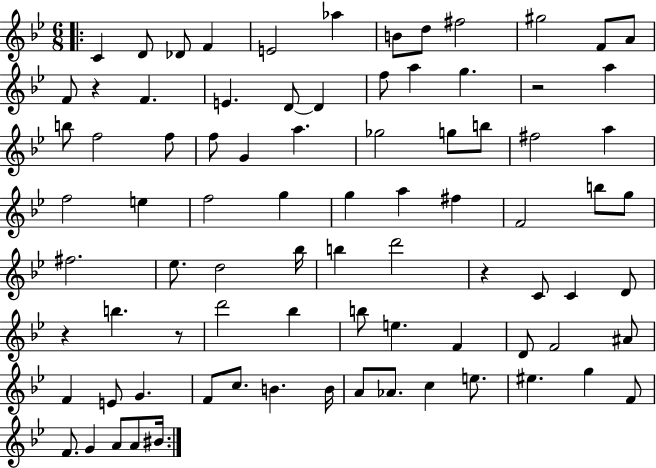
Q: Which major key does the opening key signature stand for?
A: Bb major